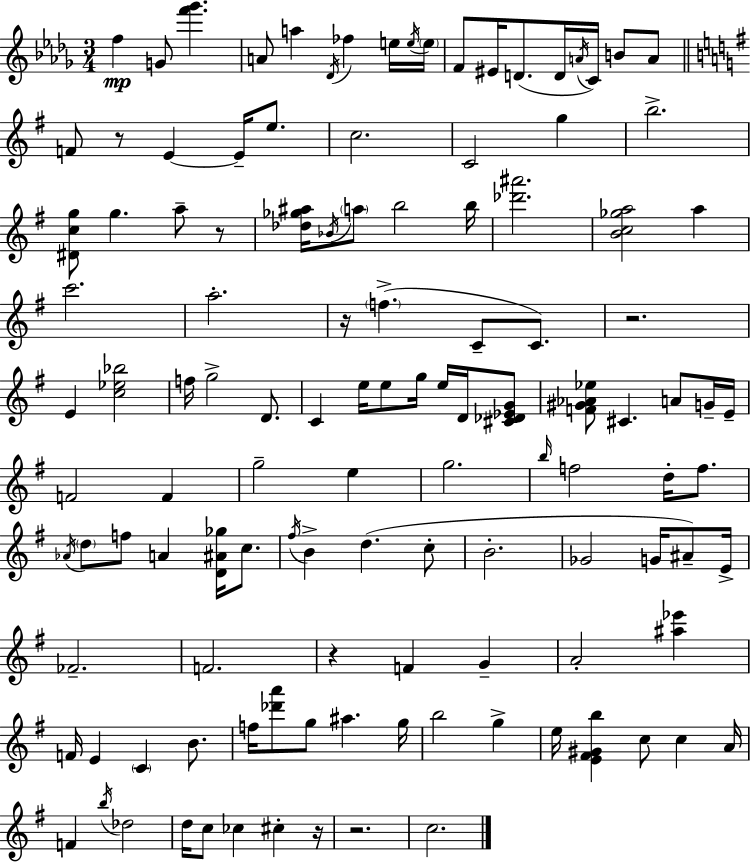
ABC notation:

X:1
T:
M:3/4
L:1/8
K:Bbm
!mp!f2 =G [f'_g']3 | =A =a2 {/D/2} _f2 =e/2 {/=e/2} =e/2 | F ^E/2 (=D3/2 =D/2 {/=A/2} C/2) =B =A ||
K:G
=F z E2- !tenuto!E/2 e3/2 | c6 | C4 g2 | !accent!b6 |
[^Dcg] g3 !tenuto!a z | [_d_g^a]/2 {/_B/2} =a =b4 =b/2 | [_d'^a']6 | [Bc_ga]4 a2 |
c'6 | .a6 | z/2 (!accent!=f3 !tenuto!C C3/2) | z6 |
E2 [c_e_b]4 | =f/2 !accent!g4 D3/2 | C2 e/2 e g/2 e/2 D/2 [^C_D_EG] | [=F^G_A_e] ^C3 =A !tenuto!=G/2 !tenuto!=E/2 |
=F4 =F2 | !tenuto!g4 e2 | g6 | {b/2} =f4 .d/2 =f3/2 |
{/_A/2} d =f =A2 [D^A_g]/2 c3/2 | {/f/2} !accent!B2 (d3 .c | .B6 | _G4 =G/2 !tenuto!^A) !accent!E/2 |
!tenuto!_F6 | =F6 | z2 =F2 !tenuto!G2 | .A4 [^a_e']2 |
=F/2 E2 C2 B3/2 | =f/2 [_d'a'] g ^a3 g/2 | b4 !accent!g2 | e/2 [EF^Gb]2 c c2 A/2 |
=F2 {/b/2} _d4 | d/2 c _c2 .^c2 z/2 | z6 | c6 |]